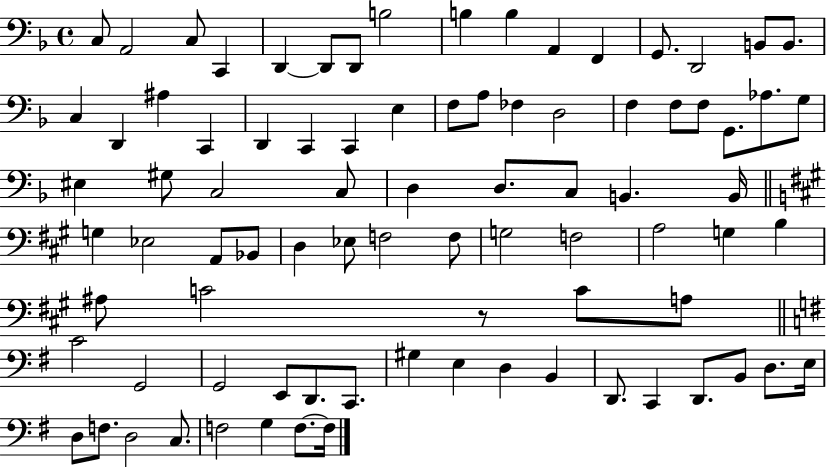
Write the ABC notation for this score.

X:1
T:
M:C
L:1/8
K:F clef=bass
C, A,,4 C, C,,2 | D,,2- D,, D,, =B,4 | =B,2 =B,2 A,,2 F,,2 | G,,3/2 D,,4 =B,, =B,,3/2 |
C,2 D,,2 ^A,2 C,,2 | D,,2 C,,2 C,,2 E,2 | F, A, _F,2 D,4 | F,2 F, F, G,,3/2 _A,3/2 G, |
^E,2 ^G, C,4 C, | D,2 D,3/2 C, =B,,3 =B,,/2 ||
K:A clef=bass
=G,2 _E,4 A,, _B,, | D,2 _E, =F,4 =F, | =G,4 =F,4 | A,4 =G,2 B,2 |
^A, =C4 z =C =A, ||
K:G clef=bass
C4 G,,4 | G,,4 E,, D,,3/2 C,,3/2 | ^G,2 E,2 D,2 B,,2 | D,,3/2 C,,2 D,,3/2 B,, D,3/2 E,/2 |
D, =F,3/2 D,4 C,3/2 | =F,4 G,2 =F,3/2- =F,/2 |]